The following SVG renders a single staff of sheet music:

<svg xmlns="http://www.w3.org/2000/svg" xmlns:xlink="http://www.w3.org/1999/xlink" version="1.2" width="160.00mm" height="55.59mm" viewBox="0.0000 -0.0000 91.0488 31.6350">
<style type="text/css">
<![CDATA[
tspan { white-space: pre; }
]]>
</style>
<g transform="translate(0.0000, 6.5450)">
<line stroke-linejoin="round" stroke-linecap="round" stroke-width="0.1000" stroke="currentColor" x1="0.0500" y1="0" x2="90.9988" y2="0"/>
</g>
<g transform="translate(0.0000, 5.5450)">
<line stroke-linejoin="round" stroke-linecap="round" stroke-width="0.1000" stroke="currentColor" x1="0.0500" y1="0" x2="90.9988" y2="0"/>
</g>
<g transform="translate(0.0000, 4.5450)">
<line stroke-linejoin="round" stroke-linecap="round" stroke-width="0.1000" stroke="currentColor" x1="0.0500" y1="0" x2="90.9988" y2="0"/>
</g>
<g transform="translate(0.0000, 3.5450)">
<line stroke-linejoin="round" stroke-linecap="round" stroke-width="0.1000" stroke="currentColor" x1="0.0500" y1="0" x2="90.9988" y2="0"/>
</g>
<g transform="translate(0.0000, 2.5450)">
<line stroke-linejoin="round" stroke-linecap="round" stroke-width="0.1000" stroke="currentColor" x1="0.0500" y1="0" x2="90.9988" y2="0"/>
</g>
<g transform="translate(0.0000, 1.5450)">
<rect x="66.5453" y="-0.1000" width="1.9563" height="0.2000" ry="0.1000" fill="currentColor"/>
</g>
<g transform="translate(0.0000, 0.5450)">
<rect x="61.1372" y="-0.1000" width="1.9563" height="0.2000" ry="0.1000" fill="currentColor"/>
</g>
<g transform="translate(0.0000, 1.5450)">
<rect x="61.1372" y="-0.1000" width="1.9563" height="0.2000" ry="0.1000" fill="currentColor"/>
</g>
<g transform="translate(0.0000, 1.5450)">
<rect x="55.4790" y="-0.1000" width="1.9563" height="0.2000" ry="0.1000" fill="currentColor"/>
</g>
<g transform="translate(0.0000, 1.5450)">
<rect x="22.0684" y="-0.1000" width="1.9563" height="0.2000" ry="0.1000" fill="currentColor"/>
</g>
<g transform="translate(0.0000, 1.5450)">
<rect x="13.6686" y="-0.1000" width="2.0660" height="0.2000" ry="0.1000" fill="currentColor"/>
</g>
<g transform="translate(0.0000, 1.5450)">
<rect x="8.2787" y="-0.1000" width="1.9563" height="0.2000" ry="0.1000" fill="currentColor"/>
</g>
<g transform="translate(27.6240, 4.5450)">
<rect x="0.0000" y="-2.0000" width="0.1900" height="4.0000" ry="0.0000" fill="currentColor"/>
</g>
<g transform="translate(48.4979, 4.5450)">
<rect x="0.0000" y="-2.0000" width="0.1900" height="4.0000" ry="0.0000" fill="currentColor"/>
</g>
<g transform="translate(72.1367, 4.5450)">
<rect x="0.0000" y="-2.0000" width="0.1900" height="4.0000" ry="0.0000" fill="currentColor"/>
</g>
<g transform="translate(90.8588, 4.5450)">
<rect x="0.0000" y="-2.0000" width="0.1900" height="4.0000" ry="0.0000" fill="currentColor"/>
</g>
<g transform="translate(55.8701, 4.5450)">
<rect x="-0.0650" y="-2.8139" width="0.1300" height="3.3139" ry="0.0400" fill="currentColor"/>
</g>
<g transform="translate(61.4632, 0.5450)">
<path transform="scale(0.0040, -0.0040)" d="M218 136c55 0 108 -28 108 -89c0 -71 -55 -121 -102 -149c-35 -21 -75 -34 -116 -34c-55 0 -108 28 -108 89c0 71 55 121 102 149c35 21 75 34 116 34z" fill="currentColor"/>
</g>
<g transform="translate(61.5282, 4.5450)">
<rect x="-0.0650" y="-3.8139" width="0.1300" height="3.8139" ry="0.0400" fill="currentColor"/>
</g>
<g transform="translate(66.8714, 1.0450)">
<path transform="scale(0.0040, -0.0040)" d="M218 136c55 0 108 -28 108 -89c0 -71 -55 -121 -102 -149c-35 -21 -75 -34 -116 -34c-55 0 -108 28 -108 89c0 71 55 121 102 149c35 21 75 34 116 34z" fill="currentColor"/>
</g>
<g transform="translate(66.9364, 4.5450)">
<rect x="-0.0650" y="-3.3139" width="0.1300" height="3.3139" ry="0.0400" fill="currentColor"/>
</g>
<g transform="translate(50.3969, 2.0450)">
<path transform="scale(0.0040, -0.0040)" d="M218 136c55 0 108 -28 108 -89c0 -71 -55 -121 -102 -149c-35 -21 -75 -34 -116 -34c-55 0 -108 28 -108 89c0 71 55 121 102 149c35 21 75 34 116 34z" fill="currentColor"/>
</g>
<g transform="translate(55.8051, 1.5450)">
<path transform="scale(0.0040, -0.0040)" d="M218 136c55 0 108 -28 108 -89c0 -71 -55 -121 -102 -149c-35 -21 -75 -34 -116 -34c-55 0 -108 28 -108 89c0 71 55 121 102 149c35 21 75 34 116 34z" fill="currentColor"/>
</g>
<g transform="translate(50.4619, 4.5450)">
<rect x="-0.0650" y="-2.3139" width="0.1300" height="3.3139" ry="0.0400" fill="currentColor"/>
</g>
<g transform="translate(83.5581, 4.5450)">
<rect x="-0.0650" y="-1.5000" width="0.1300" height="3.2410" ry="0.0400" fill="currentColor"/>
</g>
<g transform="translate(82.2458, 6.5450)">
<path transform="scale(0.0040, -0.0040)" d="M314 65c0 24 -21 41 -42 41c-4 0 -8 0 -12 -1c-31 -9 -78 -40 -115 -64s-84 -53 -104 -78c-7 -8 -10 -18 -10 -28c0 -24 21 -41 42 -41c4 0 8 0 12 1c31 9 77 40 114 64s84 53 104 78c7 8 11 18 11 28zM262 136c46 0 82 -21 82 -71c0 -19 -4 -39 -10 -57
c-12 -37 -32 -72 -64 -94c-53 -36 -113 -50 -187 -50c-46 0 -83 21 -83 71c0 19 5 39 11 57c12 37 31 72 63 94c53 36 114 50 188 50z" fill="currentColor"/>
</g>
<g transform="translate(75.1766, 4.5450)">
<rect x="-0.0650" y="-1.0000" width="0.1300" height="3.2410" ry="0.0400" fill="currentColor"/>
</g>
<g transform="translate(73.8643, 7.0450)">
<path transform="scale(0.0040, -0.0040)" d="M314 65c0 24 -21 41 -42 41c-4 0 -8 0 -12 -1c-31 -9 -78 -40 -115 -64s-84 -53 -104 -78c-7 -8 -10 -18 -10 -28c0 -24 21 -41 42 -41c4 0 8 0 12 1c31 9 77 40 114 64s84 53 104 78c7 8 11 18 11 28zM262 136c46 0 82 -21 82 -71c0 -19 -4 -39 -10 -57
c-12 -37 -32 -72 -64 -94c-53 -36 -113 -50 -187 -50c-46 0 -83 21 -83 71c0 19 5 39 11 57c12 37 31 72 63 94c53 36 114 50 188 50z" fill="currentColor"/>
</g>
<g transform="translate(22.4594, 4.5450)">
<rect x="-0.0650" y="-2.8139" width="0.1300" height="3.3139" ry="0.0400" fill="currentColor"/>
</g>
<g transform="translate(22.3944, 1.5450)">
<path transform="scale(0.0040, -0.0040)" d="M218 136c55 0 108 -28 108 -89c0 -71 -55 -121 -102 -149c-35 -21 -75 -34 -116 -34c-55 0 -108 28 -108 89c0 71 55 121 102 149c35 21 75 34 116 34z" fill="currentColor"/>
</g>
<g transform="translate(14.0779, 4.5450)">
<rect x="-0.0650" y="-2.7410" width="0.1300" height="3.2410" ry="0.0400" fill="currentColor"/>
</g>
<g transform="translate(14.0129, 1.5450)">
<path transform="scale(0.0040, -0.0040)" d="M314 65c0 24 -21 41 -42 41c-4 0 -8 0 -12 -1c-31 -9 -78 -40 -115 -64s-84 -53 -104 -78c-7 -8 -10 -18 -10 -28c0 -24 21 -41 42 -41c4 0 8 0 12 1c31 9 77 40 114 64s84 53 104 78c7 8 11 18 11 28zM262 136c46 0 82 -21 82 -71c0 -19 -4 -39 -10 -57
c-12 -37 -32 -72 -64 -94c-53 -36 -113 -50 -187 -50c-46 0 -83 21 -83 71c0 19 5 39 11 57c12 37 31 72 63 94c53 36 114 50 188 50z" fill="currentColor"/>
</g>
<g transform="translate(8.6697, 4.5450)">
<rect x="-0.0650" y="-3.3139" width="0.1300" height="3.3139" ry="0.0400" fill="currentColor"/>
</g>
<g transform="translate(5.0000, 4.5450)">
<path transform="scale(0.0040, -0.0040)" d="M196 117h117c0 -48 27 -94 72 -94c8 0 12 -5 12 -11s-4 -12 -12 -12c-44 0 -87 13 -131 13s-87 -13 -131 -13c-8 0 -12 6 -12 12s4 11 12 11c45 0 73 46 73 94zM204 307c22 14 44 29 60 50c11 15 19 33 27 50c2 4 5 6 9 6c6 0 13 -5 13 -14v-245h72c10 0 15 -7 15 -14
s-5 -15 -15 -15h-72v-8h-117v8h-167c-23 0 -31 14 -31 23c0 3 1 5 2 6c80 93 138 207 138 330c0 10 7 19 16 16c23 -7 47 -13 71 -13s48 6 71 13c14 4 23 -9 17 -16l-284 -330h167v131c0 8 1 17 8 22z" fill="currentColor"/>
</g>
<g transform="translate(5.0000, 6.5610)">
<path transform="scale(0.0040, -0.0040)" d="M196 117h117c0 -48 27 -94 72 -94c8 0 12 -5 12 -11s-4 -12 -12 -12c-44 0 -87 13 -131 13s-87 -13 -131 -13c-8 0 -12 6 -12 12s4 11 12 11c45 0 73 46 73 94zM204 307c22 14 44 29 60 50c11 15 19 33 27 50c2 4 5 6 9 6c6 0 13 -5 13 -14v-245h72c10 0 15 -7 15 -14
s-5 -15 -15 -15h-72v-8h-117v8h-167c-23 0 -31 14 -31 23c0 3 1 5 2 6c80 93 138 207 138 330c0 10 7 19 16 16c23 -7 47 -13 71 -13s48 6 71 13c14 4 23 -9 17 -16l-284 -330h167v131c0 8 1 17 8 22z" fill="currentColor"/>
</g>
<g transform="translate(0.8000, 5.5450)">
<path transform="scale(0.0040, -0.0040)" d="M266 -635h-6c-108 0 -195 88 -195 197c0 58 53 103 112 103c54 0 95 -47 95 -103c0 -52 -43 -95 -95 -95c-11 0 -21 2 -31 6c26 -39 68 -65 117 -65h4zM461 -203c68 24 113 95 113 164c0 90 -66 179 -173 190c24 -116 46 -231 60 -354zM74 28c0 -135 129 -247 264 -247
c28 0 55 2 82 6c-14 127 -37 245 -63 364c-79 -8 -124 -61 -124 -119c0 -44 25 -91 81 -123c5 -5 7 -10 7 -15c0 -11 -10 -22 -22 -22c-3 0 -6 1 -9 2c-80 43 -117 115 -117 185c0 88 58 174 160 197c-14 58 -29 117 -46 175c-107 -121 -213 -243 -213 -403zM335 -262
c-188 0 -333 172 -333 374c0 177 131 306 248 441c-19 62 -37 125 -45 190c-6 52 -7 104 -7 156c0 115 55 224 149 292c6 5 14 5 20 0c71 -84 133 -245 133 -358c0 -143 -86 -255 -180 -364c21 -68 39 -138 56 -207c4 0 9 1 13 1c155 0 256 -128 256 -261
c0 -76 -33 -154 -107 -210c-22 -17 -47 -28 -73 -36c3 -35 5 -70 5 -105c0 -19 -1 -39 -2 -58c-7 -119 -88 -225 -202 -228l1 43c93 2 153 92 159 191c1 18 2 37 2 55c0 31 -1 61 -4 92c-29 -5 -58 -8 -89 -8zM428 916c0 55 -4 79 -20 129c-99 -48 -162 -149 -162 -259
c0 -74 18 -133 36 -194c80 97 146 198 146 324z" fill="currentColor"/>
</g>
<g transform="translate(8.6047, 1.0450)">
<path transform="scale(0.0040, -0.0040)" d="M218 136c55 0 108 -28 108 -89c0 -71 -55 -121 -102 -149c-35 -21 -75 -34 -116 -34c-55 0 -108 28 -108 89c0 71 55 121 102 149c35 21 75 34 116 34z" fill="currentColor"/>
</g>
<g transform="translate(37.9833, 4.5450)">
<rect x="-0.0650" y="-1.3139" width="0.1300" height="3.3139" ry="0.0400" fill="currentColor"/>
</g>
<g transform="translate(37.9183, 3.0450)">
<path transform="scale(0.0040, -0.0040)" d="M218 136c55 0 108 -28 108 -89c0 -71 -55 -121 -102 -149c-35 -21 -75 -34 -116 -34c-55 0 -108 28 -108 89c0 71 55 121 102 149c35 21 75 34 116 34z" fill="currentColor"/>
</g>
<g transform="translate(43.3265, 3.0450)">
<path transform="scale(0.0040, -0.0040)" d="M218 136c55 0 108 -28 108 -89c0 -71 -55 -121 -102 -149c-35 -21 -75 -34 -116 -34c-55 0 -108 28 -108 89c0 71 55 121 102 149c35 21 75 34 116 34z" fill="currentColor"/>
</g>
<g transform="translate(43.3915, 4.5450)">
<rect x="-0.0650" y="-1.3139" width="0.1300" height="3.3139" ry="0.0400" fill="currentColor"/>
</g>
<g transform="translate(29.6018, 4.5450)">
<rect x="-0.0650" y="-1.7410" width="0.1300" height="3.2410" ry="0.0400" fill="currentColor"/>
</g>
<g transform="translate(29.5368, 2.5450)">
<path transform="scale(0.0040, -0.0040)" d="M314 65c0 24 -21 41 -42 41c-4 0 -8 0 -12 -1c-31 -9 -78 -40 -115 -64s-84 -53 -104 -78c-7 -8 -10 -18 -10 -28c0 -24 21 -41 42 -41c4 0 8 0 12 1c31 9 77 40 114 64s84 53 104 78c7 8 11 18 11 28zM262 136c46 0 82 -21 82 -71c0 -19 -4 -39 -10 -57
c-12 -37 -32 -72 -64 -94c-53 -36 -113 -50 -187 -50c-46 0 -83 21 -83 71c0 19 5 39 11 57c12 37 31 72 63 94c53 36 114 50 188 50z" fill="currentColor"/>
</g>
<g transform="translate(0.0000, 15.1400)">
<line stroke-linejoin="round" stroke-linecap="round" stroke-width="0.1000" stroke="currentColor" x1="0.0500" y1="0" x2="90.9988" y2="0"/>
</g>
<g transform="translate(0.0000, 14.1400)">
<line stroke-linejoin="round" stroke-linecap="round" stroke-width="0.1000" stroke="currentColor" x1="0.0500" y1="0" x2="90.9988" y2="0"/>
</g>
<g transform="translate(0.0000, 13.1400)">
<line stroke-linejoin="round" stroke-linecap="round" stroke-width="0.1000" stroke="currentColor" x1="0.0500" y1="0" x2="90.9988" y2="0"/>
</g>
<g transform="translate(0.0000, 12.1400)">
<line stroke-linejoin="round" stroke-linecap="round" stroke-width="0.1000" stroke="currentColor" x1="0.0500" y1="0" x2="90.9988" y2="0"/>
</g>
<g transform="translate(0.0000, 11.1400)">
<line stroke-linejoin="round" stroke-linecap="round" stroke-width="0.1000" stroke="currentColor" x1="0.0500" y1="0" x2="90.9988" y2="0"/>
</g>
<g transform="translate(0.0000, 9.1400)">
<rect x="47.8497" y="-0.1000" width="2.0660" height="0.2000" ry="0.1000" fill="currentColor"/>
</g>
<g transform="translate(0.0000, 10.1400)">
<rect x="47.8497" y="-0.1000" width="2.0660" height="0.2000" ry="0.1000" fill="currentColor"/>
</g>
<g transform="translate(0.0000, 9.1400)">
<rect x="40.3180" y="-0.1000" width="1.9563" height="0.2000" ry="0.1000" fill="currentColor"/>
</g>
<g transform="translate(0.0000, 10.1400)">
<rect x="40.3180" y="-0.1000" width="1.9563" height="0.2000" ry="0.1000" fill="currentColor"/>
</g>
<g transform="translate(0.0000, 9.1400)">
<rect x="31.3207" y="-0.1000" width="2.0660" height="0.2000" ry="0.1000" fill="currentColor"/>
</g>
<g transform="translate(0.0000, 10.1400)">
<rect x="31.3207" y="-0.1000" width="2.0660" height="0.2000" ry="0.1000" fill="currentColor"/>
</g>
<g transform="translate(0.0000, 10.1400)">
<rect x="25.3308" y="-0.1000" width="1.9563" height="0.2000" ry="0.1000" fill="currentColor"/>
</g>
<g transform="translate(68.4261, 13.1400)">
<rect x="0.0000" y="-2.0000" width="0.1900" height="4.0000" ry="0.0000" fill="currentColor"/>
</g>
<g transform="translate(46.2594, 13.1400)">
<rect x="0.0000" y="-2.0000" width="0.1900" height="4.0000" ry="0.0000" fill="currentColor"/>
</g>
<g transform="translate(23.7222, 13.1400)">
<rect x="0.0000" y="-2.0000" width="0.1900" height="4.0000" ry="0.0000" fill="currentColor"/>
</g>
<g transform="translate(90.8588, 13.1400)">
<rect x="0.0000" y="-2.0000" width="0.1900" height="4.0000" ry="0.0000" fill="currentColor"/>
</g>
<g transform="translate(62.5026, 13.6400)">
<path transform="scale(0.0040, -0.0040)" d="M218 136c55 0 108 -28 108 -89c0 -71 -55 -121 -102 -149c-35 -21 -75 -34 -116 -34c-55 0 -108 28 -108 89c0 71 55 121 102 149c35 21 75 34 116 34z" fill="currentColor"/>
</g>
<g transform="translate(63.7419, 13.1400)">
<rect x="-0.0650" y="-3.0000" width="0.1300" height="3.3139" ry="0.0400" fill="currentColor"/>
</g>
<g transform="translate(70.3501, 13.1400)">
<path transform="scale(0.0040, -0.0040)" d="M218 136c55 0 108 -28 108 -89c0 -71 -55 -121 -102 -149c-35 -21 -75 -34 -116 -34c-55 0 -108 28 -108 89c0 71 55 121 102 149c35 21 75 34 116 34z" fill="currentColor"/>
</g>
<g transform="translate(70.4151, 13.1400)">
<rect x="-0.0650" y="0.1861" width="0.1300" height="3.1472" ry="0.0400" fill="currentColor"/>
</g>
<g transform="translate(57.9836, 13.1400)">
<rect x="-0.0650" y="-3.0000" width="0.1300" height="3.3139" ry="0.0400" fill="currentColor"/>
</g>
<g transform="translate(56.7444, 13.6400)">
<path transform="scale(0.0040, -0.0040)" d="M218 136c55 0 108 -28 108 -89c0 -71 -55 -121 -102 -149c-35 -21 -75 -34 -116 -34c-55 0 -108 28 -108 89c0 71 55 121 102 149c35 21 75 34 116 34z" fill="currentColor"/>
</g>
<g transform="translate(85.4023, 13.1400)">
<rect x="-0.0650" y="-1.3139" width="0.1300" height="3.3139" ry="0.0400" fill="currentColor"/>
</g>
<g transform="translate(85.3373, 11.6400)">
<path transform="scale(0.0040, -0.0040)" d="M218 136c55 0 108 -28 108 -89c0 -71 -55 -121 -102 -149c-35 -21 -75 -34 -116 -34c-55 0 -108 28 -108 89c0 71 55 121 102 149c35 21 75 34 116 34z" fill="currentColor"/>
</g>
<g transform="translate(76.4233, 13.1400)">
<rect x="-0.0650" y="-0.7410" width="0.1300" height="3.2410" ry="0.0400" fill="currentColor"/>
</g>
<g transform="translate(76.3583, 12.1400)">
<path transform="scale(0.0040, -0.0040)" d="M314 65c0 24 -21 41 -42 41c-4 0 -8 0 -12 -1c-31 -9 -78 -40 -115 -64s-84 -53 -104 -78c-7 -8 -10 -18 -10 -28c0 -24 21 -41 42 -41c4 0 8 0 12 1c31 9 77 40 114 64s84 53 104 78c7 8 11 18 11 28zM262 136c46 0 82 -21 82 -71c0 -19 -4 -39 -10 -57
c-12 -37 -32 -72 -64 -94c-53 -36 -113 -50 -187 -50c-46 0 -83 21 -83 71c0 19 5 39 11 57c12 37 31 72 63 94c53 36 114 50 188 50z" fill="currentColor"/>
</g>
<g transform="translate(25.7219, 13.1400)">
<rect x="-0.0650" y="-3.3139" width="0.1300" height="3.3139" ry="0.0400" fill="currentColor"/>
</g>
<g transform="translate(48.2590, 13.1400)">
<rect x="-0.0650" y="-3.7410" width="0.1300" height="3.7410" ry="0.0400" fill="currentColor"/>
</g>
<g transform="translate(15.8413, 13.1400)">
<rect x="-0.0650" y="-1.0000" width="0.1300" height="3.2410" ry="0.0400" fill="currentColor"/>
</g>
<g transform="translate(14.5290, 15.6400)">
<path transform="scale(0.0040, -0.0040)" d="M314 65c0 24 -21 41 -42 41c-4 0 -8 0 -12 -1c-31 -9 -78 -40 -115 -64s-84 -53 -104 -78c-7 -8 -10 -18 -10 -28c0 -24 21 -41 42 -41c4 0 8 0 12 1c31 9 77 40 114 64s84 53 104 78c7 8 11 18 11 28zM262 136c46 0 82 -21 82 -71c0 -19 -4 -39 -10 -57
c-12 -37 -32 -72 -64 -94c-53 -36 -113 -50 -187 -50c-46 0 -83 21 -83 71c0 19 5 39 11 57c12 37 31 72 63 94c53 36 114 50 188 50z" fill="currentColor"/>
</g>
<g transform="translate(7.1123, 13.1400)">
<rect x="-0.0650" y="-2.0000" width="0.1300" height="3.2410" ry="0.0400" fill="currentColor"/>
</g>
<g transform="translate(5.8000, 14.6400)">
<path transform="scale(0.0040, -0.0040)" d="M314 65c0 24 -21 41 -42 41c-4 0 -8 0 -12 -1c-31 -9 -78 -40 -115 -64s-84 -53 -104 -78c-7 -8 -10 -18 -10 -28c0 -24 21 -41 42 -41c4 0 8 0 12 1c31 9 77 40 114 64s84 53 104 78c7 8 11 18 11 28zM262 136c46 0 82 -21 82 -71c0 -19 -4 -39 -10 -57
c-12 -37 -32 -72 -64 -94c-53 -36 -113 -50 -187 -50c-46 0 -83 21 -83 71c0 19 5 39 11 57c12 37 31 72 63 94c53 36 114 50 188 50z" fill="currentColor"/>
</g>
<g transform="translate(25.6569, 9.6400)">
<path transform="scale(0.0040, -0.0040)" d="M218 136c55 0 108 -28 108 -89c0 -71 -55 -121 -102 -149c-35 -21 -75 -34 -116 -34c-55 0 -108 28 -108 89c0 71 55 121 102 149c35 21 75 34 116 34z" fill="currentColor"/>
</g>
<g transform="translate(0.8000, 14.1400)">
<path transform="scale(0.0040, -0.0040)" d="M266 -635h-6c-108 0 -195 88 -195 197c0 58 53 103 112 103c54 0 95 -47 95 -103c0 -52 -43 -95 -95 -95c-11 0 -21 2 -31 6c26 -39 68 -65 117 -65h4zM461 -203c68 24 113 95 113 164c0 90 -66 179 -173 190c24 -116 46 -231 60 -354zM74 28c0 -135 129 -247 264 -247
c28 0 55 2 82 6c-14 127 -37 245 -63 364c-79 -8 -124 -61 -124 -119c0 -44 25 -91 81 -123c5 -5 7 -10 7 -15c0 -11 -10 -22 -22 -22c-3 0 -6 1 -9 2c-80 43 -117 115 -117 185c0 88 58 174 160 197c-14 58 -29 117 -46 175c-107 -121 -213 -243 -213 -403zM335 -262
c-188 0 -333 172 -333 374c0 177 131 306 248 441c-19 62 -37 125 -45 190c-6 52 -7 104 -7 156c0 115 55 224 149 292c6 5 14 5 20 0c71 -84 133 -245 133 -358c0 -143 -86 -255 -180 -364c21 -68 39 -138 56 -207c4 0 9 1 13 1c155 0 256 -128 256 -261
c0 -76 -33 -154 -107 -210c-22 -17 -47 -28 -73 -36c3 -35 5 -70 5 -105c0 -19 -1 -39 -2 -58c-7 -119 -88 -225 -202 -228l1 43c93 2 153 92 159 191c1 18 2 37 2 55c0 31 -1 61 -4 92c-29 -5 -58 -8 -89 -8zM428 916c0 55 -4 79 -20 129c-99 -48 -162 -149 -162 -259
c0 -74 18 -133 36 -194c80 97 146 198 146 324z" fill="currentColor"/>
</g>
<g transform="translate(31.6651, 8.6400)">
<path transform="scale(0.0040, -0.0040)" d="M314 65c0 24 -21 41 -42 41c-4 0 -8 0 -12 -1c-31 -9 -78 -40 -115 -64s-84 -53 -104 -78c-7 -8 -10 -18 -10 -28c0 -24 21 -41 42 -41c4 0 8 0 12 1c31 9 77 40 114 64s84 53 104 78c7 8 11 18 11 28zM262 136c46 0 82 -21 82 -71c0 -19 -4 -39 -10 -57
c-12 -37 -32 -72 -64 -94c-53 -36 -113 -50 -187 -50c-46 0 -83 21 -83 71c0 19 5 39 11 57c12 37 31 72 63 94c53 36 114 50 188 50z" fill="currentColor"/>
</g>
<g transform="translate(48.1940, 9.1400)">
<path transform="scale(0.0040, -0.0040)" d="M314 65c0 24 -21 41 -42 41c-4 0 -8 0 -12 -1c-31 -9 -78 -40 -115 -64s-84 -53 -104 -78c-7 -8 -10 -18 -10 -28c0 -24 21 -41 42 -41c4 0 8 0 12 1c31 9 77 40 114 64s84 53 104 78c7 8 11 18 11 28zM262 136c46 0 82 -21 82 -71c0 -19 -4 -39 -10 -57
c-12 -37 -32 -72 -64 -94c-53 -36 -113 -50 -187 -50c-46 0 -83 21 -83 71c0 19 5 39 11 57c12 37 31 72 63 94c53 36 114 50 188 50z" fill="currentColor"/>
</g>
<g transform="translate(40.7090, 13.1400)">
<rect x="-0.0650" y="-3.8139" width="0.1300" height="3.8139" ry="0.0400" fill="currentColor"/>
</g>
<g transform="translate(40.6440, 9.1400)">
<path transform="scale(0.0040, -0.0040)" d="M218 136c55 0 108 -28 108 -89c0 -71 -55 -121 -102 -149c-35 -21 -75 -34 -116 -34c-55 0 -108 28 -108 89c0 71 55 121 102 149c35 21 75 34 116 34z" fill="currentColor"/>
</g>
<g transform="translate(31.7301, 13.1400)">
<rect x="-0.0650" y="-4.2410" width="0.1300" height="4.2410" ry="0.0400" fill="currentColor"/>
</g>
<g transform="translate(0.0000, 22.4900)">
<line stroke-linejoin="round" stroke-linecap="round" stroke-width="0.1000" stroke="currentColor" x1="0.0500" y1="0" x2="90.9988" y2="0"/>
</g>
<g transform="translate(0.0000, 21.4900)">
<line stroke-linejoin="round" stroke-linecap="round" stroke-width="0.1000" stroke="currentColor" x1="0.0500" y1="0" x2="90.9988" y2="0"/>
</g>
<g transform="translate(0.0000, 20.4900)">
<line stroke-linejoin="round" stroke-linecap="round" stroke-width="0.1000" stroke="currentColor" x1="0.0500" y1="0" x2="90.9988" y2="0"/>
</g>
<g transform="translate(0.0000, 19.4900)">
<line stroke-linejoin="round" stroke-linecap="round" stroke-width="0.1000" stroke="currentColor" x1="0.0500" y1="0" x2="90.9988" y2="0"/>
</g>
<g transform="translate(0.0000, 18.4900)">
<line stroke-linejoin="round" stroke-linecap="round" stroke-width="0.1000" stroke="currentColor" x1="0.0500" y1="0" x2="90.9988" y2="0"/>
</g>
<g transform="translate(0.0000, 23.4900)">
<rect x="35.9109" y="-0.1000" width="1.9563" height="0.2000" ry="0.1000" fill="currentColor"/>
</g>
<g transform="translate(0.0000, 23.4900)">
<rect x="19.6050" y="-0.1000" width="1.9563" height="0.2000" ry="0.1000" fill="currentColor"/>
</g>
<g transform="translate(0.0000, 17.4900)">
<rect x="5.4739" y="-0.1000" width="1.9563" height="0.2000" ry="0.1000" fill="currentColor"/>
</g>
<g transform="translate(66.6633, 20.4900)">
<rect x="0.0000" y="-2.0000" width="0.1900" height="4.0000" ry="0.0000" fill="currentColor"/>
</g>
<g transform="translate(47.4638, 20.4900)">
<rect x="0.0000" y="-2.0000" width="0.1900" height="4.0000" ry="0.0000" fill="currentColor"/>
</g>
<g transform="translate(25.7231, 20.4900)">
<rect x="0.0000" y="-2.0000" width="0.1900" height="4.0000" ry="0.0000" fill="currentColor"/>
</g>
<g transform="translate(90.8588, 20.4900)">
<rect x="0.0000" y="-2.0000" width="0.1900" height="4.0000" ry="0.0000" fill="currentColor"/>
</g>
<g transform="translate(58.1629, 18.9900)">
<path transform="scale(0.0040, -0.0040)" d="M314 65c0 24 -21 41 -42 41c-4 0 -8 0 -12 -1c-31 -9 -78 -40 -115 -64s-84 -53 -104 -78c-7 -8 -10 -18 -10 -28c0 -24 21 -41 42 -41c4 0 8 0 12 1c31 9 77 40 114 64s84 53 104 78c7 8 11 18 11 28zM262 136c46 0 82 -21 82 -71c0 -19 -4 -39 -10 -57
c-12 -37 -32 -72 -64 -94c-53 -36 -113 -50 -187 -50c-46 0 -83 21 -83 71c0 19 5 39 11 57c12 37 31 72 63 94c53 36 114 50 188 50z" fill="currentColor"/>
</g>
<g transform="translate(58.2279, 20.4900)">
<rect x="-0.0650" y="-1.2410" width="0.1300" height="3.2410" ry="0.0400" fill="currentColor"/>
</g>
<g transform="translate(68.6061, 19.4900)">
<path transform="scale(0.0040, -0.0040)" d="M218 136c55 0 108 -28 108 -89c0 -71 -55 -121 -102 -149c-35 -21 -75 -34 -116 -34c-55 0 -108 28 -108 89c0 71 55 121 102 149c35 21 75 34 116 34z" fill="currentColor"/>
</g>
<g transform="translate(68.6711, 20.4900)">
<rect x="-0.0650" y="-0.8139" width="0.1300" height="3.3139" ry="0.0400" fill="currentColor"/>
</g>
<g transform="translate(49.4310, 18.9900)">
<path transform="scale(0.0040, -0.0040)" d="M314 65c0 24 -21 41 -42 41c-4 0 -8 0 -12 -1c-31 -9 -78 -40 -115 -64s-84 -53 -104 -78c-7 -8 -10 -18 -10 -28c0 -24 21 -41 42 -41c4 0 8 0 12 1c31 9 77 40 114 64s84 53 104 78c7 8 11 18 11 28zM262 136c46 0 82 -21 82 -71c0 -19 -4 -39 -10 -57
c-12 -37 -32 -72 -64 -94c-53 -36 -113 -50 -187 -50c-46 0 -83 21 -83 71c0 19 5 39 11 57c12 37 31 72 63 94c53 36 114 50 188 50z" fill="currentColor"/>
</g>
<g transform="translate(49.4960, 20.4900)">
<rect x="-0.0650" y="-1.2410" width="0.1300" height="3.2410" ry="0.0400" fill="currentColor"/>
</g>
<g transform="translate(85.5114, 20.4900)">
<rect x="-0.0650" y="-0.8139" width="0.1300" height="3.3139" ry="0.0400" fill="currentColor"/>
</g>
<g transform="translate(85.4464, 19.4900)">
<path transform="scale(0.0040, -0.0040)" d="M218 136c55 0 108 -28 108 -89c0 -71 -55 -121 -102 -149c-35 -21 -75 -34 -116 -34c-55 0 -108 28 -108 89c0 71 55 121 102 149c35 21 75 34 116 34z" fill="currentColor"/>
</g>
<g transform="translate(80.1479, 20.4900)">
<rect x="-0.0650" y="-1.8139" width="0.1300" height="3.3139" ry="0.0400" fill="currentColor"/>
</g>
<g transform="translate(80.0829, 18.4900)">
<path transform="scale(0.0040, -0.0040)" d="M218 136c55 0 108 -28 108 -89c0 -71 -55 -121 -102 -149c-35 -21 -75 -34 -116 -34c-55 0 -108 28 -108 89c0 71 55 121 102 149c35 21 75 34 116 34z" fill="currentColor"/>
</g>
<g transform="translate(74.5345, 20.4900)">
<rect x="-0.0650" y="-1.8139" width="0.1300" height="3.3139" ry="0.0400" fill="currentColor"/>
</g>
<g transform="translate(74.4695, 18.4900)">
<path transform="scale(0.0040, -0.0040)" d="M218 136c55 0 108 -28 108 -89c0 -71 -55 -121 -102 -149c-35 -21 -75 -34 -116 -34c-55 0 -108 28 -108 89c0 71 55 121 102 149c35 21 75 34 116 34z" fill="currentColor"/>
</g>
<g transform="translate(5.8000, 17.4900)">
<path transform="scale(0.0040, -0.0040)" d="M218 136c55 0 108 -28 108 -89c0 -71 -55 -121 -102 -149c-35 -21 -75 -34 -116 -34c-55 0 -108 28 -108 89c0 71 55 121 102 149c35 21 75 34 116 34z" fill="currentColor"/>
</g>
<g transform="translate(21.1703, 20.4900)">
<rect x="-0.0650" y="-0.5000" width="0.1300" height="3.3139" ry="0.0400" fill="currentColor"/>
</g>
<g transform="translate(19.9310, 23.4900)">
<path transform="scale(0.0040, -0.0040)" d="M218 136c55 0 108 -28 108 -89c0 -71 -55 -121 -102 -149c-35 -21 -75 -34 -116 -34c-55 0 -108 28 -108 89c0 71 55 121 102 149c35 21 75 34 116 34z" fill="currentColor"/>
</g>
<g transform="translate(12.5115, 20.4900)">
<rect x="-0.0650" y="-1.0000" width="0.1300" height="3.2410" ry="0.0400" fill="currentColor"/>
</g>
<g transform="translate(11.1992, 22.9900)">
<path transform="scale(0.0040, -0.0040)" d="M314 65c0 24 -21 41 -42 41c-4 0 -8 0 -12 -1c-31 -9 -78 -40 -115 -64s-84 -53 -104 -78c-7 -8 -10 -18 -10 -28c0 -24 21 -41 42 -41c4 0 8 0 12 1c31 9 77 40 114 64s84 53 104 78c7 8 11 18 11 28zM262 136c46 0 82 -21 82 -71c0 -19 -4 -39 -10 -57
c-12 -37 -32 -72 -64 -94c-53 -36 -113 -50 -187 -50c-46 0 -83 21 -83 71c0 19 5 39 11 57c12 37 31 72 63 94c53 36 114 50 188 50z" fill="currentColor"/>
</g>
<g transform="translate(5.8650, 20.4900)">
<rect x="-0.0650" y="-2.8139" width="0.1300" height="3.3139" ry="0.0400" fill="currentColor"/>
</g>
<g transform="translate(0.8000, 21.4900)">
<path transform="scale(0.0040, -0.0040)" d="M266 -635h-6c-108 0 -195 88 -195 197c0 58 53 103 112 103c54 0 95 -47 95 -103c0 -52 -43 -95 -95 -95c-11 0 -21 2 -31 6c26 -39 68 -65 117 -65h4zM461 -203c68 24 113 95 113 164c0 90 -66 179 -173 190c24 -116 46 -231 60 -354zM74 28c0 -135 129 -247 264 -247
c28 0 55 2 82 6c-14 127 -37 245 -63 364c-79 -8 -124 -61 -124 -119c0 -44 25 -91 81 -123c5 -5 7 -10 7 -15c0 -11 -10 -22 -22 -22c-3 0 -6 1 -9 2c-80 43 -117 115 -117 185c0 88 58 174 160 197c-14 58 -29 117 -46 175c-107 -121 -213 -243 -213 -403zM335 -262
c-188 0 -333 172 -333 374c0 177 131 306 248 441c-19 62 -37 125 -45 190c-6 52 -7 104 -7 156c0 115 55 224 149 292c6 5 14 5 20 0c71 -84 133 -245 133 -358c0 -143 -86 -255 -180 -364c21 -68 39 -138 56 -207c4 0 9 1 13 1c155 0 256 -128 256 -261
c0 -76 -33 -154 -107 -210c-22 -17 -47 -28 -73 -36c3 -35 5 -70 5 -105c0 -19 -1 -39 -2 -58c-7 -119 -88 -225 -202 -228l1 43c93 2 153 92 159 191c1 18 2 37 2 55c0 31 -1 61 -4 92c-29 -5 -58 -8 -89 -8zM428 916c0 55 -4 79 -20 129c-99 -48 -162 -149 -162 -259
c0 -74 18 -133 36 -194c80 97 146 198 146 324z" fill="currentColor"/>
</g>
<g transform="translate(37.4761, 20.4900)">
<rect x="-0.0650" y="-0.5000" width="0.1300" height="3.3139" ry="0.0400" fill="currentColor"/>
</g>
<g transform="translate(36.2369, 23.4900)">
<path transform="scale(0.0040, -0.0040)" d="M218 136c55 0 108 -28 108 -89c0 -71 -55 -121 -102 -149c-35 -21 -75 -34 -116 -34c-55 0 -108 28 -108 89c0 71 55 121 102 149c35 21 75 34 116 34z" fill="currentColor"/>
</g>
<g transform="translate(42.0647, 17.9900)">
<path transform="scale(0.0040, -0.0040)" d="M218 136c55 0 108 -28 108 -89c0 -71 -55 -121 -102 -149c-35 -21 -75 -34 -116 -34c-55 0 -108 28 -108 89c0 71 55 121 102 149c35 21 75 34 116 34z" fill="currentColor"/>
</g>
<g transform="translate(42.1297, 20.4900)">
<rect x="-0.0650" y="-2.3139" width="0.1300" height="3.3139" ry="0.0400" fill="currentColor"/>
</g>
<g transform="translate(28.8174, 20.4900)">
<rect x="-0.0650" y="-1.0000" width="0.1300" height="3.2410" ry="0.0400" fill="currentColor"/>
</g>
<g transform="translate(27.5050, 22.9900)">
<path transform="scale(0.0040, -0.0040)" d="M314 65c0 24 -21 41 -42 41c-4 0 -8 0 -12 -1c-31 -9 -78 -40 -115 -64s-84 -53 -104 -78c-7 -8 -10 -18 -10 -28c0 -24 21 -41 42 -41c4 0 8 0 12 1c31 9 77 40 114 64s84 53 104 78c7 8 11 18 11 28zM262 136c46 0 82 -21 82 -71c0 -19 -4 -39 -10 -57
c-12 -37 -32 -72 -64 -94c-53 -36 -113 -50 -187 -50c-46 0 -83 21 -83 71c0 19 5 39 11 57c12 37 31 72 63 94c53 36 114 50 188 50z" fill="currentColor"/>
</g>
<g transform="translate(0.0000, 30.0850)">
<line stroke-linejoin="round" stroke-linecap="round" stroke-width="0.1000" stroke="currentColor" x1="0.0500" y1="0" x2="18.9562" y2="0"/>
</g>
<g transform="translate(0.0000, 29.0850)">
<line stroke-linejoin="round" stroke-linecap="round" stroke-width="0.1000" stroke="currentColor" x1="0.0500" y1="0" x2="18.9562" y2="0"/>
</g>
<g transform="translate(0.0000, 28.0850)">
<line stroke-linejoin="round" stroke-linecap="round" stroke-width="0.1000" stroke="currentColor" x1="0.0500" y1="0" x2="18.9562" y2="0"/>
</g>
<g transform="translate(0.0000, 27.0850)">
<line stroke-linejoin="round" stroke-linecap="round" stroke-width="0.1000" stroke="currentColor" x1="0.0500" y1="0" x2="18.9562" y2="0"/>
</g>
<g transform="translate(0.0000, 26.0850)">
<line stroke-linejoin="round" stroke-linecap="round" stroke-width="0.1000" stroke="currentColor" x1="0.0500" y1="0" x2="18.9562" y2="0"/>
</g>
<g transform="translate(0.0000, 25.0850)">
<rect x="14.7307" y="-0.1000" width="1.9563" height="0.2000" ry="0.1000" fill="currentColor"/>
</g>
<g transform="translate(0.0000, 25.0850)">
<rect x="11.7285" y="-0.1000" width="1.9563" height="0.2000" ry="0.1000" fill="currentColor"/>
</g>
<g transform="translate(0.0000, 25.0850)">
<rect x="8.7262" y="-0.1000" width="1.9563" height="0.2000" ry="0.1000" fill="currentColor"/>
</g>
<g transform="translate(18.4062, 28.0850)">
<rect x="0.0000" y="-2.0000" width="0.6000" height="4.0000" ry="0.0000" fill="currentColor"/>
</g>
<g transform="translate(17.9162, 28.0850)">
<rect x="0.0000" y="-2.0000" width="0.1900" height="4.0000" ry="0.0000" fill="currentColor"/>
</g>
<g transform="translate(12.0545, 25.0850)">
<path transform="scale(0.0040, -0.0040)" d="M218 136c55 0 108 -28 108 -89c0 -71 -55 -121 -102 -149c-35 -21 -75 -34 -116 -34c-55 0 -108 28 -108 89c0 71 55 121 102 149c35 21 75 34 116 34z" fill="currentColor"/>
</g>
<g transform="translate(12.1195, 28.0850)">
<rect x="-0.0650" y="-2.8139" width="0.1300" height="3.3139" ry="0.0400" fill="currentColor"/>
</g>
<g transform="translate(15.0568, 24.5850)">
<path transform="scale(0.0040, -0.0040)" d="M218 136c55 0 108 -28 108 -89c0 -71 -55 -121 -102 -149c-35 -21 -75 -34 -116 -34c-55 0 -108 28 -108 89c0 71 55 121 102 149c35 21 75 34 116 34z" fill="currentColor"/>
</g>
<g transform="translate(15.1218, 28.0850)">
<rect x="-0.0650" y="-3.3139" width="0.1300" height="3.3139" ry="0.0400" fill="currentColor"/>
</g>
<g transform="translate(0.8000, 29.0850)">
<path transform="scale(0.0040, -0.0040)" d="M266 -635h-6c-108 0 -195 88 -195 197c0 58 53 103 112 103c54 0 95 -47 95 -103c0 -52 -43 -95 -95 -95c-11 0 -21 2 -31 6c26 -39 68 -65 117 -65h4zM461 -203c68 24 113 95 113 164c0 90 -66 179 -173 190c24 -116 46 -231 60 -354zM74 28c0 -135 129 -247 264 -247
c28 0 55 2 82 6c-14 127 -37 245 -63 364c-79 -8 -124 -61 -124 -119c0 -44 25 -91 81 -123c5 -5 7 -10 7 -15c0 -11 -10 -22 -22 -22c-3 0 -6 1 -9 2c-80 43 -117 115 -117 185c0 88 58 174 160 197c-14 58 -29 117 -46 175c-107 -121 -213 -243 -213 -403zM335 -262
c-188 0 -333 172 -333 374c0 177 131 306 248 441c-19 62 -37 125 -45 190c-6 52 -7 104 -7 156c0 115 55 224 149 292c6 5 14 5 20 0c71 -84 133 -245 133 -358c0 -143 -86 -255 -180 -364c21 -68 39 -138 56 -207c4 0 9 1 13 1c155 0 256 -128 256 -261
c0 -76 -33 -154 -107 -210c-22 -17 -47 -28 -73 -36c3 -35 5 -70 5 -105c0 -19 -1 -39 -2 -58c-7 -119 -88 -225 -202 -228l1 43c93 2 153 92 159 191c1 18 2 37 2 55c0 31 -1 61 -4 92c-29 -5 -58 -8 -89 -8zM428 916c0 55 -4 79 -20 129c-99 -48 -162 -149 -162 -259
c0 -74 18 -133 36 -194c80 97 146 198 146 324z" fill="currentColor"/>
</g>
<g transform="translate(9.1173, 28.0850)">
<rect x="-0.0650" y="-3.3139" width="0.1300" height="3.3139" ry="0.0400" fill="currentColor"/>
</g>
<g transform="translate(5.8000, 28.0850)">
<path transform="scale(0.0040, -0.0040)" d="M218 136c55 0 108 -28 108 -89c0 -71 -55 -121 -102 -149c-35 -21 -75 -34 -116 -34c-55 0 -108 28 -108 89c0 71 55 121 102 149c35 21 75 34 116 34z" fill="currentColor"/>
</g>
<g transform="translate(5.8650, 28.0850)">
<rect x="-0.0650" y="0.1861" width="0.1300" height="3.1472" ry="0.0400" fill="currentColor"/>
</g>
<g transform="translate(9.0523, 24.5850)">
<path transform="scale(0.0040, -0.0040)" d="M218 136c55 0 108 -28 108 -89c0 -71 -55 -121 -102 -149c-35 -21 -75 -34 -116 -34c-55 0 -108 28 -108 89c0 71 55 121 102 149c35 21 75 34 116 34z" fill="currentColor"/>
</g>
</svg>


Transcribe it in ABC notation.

X:1
T:
M:4/4
L:1/8
K:C
b2 a4 a2 | f4 e2 e2 | g2 a2 c'2 b2 | D4 E4 |
F4 D4 | b2 d'4 c'2 | c'4 A2 A2 | B2 d4 e2 |
a2 D4 C2 | D4 C2 g2 | e4 e4 | d2 f2 f2 d2 |
B2 b2 a2 b2 |]